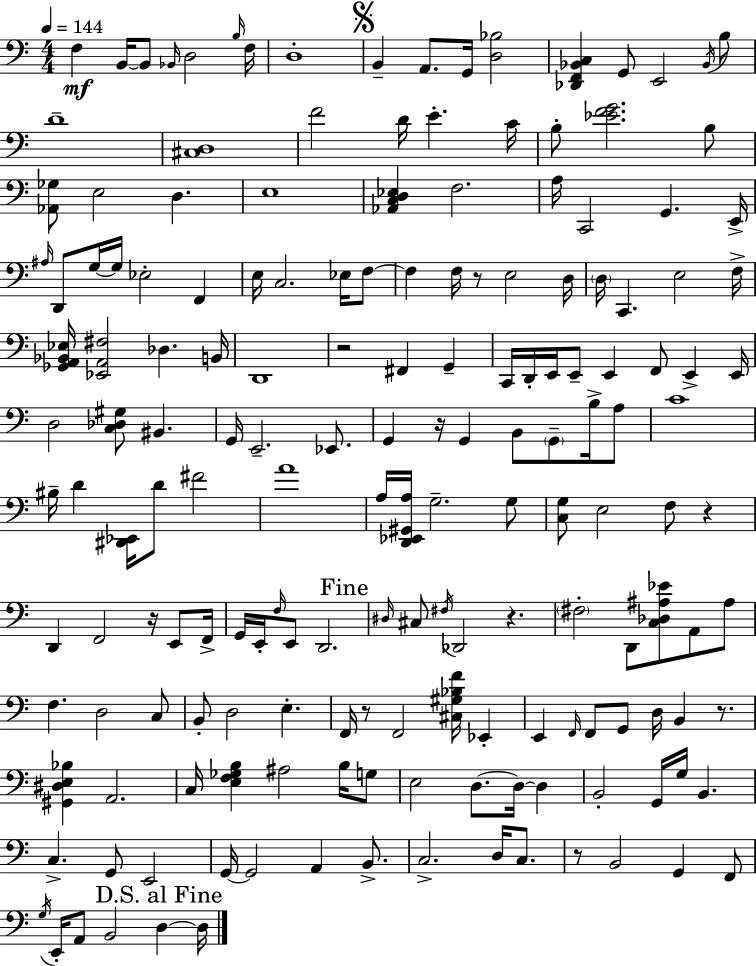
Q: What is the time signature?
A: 4/4